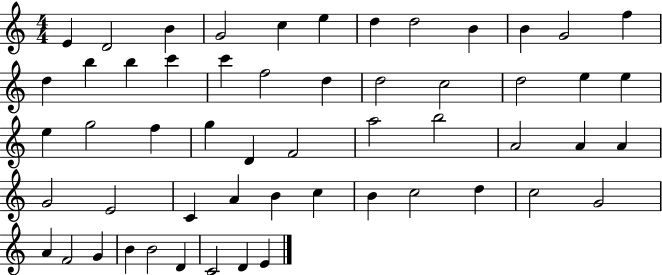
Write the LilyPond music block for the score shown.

{
  \clef treble
  \numericTimeSignature
  \time 4/4
  \key c \major
  e'4 d'2 b'4 | g'2 c''4 e''4 | d''4 d''2 b'4 | b'4 g'2 f''4 | \break d''4 b''4 b''4 c'''4 | c'''4 f''2 d''4 | d''2 c''2 | d''2 e''4 e''4 | \break e''4 g''2 f''4 | g''4 d'4 f'2 | a''2 b''2 | a'2 a'4 a'4 | \break g'2 e'2 | c'4 a'4 b'4 c''4 | b'4 c''2 d''4 | c''2 g'2 | \break a'4 f'2 g'4 | b'4 b'2 d'4 | c'2 d'4 e'4 | \bar "|."
}